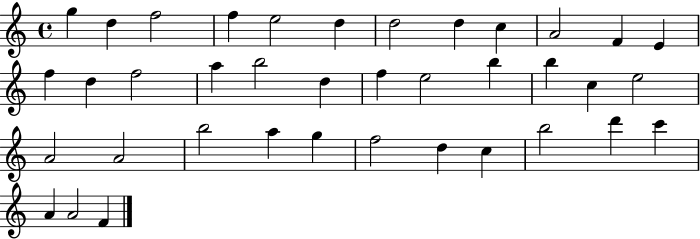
{
  \clef treble
  \time 4/4
  \defaultTimeSignature
  \key c \major
  g''4 d''4 f''2 | f''4 e''2 d''4 | d''2 d''4 c''4 | a'2 f'4 e'4 | \break f''4 d''4 f''2 | a''4 b''2 d''4 | f''4 e''2 b''4 | b''4 c''4 e''2 | \break a'2 a'2 | b''2 a''4 g''4 | f''2 d''4 c''4 | b''2 d'''4 c'''4 | \break a'4 a'2 f'4 | \bar "|."
}